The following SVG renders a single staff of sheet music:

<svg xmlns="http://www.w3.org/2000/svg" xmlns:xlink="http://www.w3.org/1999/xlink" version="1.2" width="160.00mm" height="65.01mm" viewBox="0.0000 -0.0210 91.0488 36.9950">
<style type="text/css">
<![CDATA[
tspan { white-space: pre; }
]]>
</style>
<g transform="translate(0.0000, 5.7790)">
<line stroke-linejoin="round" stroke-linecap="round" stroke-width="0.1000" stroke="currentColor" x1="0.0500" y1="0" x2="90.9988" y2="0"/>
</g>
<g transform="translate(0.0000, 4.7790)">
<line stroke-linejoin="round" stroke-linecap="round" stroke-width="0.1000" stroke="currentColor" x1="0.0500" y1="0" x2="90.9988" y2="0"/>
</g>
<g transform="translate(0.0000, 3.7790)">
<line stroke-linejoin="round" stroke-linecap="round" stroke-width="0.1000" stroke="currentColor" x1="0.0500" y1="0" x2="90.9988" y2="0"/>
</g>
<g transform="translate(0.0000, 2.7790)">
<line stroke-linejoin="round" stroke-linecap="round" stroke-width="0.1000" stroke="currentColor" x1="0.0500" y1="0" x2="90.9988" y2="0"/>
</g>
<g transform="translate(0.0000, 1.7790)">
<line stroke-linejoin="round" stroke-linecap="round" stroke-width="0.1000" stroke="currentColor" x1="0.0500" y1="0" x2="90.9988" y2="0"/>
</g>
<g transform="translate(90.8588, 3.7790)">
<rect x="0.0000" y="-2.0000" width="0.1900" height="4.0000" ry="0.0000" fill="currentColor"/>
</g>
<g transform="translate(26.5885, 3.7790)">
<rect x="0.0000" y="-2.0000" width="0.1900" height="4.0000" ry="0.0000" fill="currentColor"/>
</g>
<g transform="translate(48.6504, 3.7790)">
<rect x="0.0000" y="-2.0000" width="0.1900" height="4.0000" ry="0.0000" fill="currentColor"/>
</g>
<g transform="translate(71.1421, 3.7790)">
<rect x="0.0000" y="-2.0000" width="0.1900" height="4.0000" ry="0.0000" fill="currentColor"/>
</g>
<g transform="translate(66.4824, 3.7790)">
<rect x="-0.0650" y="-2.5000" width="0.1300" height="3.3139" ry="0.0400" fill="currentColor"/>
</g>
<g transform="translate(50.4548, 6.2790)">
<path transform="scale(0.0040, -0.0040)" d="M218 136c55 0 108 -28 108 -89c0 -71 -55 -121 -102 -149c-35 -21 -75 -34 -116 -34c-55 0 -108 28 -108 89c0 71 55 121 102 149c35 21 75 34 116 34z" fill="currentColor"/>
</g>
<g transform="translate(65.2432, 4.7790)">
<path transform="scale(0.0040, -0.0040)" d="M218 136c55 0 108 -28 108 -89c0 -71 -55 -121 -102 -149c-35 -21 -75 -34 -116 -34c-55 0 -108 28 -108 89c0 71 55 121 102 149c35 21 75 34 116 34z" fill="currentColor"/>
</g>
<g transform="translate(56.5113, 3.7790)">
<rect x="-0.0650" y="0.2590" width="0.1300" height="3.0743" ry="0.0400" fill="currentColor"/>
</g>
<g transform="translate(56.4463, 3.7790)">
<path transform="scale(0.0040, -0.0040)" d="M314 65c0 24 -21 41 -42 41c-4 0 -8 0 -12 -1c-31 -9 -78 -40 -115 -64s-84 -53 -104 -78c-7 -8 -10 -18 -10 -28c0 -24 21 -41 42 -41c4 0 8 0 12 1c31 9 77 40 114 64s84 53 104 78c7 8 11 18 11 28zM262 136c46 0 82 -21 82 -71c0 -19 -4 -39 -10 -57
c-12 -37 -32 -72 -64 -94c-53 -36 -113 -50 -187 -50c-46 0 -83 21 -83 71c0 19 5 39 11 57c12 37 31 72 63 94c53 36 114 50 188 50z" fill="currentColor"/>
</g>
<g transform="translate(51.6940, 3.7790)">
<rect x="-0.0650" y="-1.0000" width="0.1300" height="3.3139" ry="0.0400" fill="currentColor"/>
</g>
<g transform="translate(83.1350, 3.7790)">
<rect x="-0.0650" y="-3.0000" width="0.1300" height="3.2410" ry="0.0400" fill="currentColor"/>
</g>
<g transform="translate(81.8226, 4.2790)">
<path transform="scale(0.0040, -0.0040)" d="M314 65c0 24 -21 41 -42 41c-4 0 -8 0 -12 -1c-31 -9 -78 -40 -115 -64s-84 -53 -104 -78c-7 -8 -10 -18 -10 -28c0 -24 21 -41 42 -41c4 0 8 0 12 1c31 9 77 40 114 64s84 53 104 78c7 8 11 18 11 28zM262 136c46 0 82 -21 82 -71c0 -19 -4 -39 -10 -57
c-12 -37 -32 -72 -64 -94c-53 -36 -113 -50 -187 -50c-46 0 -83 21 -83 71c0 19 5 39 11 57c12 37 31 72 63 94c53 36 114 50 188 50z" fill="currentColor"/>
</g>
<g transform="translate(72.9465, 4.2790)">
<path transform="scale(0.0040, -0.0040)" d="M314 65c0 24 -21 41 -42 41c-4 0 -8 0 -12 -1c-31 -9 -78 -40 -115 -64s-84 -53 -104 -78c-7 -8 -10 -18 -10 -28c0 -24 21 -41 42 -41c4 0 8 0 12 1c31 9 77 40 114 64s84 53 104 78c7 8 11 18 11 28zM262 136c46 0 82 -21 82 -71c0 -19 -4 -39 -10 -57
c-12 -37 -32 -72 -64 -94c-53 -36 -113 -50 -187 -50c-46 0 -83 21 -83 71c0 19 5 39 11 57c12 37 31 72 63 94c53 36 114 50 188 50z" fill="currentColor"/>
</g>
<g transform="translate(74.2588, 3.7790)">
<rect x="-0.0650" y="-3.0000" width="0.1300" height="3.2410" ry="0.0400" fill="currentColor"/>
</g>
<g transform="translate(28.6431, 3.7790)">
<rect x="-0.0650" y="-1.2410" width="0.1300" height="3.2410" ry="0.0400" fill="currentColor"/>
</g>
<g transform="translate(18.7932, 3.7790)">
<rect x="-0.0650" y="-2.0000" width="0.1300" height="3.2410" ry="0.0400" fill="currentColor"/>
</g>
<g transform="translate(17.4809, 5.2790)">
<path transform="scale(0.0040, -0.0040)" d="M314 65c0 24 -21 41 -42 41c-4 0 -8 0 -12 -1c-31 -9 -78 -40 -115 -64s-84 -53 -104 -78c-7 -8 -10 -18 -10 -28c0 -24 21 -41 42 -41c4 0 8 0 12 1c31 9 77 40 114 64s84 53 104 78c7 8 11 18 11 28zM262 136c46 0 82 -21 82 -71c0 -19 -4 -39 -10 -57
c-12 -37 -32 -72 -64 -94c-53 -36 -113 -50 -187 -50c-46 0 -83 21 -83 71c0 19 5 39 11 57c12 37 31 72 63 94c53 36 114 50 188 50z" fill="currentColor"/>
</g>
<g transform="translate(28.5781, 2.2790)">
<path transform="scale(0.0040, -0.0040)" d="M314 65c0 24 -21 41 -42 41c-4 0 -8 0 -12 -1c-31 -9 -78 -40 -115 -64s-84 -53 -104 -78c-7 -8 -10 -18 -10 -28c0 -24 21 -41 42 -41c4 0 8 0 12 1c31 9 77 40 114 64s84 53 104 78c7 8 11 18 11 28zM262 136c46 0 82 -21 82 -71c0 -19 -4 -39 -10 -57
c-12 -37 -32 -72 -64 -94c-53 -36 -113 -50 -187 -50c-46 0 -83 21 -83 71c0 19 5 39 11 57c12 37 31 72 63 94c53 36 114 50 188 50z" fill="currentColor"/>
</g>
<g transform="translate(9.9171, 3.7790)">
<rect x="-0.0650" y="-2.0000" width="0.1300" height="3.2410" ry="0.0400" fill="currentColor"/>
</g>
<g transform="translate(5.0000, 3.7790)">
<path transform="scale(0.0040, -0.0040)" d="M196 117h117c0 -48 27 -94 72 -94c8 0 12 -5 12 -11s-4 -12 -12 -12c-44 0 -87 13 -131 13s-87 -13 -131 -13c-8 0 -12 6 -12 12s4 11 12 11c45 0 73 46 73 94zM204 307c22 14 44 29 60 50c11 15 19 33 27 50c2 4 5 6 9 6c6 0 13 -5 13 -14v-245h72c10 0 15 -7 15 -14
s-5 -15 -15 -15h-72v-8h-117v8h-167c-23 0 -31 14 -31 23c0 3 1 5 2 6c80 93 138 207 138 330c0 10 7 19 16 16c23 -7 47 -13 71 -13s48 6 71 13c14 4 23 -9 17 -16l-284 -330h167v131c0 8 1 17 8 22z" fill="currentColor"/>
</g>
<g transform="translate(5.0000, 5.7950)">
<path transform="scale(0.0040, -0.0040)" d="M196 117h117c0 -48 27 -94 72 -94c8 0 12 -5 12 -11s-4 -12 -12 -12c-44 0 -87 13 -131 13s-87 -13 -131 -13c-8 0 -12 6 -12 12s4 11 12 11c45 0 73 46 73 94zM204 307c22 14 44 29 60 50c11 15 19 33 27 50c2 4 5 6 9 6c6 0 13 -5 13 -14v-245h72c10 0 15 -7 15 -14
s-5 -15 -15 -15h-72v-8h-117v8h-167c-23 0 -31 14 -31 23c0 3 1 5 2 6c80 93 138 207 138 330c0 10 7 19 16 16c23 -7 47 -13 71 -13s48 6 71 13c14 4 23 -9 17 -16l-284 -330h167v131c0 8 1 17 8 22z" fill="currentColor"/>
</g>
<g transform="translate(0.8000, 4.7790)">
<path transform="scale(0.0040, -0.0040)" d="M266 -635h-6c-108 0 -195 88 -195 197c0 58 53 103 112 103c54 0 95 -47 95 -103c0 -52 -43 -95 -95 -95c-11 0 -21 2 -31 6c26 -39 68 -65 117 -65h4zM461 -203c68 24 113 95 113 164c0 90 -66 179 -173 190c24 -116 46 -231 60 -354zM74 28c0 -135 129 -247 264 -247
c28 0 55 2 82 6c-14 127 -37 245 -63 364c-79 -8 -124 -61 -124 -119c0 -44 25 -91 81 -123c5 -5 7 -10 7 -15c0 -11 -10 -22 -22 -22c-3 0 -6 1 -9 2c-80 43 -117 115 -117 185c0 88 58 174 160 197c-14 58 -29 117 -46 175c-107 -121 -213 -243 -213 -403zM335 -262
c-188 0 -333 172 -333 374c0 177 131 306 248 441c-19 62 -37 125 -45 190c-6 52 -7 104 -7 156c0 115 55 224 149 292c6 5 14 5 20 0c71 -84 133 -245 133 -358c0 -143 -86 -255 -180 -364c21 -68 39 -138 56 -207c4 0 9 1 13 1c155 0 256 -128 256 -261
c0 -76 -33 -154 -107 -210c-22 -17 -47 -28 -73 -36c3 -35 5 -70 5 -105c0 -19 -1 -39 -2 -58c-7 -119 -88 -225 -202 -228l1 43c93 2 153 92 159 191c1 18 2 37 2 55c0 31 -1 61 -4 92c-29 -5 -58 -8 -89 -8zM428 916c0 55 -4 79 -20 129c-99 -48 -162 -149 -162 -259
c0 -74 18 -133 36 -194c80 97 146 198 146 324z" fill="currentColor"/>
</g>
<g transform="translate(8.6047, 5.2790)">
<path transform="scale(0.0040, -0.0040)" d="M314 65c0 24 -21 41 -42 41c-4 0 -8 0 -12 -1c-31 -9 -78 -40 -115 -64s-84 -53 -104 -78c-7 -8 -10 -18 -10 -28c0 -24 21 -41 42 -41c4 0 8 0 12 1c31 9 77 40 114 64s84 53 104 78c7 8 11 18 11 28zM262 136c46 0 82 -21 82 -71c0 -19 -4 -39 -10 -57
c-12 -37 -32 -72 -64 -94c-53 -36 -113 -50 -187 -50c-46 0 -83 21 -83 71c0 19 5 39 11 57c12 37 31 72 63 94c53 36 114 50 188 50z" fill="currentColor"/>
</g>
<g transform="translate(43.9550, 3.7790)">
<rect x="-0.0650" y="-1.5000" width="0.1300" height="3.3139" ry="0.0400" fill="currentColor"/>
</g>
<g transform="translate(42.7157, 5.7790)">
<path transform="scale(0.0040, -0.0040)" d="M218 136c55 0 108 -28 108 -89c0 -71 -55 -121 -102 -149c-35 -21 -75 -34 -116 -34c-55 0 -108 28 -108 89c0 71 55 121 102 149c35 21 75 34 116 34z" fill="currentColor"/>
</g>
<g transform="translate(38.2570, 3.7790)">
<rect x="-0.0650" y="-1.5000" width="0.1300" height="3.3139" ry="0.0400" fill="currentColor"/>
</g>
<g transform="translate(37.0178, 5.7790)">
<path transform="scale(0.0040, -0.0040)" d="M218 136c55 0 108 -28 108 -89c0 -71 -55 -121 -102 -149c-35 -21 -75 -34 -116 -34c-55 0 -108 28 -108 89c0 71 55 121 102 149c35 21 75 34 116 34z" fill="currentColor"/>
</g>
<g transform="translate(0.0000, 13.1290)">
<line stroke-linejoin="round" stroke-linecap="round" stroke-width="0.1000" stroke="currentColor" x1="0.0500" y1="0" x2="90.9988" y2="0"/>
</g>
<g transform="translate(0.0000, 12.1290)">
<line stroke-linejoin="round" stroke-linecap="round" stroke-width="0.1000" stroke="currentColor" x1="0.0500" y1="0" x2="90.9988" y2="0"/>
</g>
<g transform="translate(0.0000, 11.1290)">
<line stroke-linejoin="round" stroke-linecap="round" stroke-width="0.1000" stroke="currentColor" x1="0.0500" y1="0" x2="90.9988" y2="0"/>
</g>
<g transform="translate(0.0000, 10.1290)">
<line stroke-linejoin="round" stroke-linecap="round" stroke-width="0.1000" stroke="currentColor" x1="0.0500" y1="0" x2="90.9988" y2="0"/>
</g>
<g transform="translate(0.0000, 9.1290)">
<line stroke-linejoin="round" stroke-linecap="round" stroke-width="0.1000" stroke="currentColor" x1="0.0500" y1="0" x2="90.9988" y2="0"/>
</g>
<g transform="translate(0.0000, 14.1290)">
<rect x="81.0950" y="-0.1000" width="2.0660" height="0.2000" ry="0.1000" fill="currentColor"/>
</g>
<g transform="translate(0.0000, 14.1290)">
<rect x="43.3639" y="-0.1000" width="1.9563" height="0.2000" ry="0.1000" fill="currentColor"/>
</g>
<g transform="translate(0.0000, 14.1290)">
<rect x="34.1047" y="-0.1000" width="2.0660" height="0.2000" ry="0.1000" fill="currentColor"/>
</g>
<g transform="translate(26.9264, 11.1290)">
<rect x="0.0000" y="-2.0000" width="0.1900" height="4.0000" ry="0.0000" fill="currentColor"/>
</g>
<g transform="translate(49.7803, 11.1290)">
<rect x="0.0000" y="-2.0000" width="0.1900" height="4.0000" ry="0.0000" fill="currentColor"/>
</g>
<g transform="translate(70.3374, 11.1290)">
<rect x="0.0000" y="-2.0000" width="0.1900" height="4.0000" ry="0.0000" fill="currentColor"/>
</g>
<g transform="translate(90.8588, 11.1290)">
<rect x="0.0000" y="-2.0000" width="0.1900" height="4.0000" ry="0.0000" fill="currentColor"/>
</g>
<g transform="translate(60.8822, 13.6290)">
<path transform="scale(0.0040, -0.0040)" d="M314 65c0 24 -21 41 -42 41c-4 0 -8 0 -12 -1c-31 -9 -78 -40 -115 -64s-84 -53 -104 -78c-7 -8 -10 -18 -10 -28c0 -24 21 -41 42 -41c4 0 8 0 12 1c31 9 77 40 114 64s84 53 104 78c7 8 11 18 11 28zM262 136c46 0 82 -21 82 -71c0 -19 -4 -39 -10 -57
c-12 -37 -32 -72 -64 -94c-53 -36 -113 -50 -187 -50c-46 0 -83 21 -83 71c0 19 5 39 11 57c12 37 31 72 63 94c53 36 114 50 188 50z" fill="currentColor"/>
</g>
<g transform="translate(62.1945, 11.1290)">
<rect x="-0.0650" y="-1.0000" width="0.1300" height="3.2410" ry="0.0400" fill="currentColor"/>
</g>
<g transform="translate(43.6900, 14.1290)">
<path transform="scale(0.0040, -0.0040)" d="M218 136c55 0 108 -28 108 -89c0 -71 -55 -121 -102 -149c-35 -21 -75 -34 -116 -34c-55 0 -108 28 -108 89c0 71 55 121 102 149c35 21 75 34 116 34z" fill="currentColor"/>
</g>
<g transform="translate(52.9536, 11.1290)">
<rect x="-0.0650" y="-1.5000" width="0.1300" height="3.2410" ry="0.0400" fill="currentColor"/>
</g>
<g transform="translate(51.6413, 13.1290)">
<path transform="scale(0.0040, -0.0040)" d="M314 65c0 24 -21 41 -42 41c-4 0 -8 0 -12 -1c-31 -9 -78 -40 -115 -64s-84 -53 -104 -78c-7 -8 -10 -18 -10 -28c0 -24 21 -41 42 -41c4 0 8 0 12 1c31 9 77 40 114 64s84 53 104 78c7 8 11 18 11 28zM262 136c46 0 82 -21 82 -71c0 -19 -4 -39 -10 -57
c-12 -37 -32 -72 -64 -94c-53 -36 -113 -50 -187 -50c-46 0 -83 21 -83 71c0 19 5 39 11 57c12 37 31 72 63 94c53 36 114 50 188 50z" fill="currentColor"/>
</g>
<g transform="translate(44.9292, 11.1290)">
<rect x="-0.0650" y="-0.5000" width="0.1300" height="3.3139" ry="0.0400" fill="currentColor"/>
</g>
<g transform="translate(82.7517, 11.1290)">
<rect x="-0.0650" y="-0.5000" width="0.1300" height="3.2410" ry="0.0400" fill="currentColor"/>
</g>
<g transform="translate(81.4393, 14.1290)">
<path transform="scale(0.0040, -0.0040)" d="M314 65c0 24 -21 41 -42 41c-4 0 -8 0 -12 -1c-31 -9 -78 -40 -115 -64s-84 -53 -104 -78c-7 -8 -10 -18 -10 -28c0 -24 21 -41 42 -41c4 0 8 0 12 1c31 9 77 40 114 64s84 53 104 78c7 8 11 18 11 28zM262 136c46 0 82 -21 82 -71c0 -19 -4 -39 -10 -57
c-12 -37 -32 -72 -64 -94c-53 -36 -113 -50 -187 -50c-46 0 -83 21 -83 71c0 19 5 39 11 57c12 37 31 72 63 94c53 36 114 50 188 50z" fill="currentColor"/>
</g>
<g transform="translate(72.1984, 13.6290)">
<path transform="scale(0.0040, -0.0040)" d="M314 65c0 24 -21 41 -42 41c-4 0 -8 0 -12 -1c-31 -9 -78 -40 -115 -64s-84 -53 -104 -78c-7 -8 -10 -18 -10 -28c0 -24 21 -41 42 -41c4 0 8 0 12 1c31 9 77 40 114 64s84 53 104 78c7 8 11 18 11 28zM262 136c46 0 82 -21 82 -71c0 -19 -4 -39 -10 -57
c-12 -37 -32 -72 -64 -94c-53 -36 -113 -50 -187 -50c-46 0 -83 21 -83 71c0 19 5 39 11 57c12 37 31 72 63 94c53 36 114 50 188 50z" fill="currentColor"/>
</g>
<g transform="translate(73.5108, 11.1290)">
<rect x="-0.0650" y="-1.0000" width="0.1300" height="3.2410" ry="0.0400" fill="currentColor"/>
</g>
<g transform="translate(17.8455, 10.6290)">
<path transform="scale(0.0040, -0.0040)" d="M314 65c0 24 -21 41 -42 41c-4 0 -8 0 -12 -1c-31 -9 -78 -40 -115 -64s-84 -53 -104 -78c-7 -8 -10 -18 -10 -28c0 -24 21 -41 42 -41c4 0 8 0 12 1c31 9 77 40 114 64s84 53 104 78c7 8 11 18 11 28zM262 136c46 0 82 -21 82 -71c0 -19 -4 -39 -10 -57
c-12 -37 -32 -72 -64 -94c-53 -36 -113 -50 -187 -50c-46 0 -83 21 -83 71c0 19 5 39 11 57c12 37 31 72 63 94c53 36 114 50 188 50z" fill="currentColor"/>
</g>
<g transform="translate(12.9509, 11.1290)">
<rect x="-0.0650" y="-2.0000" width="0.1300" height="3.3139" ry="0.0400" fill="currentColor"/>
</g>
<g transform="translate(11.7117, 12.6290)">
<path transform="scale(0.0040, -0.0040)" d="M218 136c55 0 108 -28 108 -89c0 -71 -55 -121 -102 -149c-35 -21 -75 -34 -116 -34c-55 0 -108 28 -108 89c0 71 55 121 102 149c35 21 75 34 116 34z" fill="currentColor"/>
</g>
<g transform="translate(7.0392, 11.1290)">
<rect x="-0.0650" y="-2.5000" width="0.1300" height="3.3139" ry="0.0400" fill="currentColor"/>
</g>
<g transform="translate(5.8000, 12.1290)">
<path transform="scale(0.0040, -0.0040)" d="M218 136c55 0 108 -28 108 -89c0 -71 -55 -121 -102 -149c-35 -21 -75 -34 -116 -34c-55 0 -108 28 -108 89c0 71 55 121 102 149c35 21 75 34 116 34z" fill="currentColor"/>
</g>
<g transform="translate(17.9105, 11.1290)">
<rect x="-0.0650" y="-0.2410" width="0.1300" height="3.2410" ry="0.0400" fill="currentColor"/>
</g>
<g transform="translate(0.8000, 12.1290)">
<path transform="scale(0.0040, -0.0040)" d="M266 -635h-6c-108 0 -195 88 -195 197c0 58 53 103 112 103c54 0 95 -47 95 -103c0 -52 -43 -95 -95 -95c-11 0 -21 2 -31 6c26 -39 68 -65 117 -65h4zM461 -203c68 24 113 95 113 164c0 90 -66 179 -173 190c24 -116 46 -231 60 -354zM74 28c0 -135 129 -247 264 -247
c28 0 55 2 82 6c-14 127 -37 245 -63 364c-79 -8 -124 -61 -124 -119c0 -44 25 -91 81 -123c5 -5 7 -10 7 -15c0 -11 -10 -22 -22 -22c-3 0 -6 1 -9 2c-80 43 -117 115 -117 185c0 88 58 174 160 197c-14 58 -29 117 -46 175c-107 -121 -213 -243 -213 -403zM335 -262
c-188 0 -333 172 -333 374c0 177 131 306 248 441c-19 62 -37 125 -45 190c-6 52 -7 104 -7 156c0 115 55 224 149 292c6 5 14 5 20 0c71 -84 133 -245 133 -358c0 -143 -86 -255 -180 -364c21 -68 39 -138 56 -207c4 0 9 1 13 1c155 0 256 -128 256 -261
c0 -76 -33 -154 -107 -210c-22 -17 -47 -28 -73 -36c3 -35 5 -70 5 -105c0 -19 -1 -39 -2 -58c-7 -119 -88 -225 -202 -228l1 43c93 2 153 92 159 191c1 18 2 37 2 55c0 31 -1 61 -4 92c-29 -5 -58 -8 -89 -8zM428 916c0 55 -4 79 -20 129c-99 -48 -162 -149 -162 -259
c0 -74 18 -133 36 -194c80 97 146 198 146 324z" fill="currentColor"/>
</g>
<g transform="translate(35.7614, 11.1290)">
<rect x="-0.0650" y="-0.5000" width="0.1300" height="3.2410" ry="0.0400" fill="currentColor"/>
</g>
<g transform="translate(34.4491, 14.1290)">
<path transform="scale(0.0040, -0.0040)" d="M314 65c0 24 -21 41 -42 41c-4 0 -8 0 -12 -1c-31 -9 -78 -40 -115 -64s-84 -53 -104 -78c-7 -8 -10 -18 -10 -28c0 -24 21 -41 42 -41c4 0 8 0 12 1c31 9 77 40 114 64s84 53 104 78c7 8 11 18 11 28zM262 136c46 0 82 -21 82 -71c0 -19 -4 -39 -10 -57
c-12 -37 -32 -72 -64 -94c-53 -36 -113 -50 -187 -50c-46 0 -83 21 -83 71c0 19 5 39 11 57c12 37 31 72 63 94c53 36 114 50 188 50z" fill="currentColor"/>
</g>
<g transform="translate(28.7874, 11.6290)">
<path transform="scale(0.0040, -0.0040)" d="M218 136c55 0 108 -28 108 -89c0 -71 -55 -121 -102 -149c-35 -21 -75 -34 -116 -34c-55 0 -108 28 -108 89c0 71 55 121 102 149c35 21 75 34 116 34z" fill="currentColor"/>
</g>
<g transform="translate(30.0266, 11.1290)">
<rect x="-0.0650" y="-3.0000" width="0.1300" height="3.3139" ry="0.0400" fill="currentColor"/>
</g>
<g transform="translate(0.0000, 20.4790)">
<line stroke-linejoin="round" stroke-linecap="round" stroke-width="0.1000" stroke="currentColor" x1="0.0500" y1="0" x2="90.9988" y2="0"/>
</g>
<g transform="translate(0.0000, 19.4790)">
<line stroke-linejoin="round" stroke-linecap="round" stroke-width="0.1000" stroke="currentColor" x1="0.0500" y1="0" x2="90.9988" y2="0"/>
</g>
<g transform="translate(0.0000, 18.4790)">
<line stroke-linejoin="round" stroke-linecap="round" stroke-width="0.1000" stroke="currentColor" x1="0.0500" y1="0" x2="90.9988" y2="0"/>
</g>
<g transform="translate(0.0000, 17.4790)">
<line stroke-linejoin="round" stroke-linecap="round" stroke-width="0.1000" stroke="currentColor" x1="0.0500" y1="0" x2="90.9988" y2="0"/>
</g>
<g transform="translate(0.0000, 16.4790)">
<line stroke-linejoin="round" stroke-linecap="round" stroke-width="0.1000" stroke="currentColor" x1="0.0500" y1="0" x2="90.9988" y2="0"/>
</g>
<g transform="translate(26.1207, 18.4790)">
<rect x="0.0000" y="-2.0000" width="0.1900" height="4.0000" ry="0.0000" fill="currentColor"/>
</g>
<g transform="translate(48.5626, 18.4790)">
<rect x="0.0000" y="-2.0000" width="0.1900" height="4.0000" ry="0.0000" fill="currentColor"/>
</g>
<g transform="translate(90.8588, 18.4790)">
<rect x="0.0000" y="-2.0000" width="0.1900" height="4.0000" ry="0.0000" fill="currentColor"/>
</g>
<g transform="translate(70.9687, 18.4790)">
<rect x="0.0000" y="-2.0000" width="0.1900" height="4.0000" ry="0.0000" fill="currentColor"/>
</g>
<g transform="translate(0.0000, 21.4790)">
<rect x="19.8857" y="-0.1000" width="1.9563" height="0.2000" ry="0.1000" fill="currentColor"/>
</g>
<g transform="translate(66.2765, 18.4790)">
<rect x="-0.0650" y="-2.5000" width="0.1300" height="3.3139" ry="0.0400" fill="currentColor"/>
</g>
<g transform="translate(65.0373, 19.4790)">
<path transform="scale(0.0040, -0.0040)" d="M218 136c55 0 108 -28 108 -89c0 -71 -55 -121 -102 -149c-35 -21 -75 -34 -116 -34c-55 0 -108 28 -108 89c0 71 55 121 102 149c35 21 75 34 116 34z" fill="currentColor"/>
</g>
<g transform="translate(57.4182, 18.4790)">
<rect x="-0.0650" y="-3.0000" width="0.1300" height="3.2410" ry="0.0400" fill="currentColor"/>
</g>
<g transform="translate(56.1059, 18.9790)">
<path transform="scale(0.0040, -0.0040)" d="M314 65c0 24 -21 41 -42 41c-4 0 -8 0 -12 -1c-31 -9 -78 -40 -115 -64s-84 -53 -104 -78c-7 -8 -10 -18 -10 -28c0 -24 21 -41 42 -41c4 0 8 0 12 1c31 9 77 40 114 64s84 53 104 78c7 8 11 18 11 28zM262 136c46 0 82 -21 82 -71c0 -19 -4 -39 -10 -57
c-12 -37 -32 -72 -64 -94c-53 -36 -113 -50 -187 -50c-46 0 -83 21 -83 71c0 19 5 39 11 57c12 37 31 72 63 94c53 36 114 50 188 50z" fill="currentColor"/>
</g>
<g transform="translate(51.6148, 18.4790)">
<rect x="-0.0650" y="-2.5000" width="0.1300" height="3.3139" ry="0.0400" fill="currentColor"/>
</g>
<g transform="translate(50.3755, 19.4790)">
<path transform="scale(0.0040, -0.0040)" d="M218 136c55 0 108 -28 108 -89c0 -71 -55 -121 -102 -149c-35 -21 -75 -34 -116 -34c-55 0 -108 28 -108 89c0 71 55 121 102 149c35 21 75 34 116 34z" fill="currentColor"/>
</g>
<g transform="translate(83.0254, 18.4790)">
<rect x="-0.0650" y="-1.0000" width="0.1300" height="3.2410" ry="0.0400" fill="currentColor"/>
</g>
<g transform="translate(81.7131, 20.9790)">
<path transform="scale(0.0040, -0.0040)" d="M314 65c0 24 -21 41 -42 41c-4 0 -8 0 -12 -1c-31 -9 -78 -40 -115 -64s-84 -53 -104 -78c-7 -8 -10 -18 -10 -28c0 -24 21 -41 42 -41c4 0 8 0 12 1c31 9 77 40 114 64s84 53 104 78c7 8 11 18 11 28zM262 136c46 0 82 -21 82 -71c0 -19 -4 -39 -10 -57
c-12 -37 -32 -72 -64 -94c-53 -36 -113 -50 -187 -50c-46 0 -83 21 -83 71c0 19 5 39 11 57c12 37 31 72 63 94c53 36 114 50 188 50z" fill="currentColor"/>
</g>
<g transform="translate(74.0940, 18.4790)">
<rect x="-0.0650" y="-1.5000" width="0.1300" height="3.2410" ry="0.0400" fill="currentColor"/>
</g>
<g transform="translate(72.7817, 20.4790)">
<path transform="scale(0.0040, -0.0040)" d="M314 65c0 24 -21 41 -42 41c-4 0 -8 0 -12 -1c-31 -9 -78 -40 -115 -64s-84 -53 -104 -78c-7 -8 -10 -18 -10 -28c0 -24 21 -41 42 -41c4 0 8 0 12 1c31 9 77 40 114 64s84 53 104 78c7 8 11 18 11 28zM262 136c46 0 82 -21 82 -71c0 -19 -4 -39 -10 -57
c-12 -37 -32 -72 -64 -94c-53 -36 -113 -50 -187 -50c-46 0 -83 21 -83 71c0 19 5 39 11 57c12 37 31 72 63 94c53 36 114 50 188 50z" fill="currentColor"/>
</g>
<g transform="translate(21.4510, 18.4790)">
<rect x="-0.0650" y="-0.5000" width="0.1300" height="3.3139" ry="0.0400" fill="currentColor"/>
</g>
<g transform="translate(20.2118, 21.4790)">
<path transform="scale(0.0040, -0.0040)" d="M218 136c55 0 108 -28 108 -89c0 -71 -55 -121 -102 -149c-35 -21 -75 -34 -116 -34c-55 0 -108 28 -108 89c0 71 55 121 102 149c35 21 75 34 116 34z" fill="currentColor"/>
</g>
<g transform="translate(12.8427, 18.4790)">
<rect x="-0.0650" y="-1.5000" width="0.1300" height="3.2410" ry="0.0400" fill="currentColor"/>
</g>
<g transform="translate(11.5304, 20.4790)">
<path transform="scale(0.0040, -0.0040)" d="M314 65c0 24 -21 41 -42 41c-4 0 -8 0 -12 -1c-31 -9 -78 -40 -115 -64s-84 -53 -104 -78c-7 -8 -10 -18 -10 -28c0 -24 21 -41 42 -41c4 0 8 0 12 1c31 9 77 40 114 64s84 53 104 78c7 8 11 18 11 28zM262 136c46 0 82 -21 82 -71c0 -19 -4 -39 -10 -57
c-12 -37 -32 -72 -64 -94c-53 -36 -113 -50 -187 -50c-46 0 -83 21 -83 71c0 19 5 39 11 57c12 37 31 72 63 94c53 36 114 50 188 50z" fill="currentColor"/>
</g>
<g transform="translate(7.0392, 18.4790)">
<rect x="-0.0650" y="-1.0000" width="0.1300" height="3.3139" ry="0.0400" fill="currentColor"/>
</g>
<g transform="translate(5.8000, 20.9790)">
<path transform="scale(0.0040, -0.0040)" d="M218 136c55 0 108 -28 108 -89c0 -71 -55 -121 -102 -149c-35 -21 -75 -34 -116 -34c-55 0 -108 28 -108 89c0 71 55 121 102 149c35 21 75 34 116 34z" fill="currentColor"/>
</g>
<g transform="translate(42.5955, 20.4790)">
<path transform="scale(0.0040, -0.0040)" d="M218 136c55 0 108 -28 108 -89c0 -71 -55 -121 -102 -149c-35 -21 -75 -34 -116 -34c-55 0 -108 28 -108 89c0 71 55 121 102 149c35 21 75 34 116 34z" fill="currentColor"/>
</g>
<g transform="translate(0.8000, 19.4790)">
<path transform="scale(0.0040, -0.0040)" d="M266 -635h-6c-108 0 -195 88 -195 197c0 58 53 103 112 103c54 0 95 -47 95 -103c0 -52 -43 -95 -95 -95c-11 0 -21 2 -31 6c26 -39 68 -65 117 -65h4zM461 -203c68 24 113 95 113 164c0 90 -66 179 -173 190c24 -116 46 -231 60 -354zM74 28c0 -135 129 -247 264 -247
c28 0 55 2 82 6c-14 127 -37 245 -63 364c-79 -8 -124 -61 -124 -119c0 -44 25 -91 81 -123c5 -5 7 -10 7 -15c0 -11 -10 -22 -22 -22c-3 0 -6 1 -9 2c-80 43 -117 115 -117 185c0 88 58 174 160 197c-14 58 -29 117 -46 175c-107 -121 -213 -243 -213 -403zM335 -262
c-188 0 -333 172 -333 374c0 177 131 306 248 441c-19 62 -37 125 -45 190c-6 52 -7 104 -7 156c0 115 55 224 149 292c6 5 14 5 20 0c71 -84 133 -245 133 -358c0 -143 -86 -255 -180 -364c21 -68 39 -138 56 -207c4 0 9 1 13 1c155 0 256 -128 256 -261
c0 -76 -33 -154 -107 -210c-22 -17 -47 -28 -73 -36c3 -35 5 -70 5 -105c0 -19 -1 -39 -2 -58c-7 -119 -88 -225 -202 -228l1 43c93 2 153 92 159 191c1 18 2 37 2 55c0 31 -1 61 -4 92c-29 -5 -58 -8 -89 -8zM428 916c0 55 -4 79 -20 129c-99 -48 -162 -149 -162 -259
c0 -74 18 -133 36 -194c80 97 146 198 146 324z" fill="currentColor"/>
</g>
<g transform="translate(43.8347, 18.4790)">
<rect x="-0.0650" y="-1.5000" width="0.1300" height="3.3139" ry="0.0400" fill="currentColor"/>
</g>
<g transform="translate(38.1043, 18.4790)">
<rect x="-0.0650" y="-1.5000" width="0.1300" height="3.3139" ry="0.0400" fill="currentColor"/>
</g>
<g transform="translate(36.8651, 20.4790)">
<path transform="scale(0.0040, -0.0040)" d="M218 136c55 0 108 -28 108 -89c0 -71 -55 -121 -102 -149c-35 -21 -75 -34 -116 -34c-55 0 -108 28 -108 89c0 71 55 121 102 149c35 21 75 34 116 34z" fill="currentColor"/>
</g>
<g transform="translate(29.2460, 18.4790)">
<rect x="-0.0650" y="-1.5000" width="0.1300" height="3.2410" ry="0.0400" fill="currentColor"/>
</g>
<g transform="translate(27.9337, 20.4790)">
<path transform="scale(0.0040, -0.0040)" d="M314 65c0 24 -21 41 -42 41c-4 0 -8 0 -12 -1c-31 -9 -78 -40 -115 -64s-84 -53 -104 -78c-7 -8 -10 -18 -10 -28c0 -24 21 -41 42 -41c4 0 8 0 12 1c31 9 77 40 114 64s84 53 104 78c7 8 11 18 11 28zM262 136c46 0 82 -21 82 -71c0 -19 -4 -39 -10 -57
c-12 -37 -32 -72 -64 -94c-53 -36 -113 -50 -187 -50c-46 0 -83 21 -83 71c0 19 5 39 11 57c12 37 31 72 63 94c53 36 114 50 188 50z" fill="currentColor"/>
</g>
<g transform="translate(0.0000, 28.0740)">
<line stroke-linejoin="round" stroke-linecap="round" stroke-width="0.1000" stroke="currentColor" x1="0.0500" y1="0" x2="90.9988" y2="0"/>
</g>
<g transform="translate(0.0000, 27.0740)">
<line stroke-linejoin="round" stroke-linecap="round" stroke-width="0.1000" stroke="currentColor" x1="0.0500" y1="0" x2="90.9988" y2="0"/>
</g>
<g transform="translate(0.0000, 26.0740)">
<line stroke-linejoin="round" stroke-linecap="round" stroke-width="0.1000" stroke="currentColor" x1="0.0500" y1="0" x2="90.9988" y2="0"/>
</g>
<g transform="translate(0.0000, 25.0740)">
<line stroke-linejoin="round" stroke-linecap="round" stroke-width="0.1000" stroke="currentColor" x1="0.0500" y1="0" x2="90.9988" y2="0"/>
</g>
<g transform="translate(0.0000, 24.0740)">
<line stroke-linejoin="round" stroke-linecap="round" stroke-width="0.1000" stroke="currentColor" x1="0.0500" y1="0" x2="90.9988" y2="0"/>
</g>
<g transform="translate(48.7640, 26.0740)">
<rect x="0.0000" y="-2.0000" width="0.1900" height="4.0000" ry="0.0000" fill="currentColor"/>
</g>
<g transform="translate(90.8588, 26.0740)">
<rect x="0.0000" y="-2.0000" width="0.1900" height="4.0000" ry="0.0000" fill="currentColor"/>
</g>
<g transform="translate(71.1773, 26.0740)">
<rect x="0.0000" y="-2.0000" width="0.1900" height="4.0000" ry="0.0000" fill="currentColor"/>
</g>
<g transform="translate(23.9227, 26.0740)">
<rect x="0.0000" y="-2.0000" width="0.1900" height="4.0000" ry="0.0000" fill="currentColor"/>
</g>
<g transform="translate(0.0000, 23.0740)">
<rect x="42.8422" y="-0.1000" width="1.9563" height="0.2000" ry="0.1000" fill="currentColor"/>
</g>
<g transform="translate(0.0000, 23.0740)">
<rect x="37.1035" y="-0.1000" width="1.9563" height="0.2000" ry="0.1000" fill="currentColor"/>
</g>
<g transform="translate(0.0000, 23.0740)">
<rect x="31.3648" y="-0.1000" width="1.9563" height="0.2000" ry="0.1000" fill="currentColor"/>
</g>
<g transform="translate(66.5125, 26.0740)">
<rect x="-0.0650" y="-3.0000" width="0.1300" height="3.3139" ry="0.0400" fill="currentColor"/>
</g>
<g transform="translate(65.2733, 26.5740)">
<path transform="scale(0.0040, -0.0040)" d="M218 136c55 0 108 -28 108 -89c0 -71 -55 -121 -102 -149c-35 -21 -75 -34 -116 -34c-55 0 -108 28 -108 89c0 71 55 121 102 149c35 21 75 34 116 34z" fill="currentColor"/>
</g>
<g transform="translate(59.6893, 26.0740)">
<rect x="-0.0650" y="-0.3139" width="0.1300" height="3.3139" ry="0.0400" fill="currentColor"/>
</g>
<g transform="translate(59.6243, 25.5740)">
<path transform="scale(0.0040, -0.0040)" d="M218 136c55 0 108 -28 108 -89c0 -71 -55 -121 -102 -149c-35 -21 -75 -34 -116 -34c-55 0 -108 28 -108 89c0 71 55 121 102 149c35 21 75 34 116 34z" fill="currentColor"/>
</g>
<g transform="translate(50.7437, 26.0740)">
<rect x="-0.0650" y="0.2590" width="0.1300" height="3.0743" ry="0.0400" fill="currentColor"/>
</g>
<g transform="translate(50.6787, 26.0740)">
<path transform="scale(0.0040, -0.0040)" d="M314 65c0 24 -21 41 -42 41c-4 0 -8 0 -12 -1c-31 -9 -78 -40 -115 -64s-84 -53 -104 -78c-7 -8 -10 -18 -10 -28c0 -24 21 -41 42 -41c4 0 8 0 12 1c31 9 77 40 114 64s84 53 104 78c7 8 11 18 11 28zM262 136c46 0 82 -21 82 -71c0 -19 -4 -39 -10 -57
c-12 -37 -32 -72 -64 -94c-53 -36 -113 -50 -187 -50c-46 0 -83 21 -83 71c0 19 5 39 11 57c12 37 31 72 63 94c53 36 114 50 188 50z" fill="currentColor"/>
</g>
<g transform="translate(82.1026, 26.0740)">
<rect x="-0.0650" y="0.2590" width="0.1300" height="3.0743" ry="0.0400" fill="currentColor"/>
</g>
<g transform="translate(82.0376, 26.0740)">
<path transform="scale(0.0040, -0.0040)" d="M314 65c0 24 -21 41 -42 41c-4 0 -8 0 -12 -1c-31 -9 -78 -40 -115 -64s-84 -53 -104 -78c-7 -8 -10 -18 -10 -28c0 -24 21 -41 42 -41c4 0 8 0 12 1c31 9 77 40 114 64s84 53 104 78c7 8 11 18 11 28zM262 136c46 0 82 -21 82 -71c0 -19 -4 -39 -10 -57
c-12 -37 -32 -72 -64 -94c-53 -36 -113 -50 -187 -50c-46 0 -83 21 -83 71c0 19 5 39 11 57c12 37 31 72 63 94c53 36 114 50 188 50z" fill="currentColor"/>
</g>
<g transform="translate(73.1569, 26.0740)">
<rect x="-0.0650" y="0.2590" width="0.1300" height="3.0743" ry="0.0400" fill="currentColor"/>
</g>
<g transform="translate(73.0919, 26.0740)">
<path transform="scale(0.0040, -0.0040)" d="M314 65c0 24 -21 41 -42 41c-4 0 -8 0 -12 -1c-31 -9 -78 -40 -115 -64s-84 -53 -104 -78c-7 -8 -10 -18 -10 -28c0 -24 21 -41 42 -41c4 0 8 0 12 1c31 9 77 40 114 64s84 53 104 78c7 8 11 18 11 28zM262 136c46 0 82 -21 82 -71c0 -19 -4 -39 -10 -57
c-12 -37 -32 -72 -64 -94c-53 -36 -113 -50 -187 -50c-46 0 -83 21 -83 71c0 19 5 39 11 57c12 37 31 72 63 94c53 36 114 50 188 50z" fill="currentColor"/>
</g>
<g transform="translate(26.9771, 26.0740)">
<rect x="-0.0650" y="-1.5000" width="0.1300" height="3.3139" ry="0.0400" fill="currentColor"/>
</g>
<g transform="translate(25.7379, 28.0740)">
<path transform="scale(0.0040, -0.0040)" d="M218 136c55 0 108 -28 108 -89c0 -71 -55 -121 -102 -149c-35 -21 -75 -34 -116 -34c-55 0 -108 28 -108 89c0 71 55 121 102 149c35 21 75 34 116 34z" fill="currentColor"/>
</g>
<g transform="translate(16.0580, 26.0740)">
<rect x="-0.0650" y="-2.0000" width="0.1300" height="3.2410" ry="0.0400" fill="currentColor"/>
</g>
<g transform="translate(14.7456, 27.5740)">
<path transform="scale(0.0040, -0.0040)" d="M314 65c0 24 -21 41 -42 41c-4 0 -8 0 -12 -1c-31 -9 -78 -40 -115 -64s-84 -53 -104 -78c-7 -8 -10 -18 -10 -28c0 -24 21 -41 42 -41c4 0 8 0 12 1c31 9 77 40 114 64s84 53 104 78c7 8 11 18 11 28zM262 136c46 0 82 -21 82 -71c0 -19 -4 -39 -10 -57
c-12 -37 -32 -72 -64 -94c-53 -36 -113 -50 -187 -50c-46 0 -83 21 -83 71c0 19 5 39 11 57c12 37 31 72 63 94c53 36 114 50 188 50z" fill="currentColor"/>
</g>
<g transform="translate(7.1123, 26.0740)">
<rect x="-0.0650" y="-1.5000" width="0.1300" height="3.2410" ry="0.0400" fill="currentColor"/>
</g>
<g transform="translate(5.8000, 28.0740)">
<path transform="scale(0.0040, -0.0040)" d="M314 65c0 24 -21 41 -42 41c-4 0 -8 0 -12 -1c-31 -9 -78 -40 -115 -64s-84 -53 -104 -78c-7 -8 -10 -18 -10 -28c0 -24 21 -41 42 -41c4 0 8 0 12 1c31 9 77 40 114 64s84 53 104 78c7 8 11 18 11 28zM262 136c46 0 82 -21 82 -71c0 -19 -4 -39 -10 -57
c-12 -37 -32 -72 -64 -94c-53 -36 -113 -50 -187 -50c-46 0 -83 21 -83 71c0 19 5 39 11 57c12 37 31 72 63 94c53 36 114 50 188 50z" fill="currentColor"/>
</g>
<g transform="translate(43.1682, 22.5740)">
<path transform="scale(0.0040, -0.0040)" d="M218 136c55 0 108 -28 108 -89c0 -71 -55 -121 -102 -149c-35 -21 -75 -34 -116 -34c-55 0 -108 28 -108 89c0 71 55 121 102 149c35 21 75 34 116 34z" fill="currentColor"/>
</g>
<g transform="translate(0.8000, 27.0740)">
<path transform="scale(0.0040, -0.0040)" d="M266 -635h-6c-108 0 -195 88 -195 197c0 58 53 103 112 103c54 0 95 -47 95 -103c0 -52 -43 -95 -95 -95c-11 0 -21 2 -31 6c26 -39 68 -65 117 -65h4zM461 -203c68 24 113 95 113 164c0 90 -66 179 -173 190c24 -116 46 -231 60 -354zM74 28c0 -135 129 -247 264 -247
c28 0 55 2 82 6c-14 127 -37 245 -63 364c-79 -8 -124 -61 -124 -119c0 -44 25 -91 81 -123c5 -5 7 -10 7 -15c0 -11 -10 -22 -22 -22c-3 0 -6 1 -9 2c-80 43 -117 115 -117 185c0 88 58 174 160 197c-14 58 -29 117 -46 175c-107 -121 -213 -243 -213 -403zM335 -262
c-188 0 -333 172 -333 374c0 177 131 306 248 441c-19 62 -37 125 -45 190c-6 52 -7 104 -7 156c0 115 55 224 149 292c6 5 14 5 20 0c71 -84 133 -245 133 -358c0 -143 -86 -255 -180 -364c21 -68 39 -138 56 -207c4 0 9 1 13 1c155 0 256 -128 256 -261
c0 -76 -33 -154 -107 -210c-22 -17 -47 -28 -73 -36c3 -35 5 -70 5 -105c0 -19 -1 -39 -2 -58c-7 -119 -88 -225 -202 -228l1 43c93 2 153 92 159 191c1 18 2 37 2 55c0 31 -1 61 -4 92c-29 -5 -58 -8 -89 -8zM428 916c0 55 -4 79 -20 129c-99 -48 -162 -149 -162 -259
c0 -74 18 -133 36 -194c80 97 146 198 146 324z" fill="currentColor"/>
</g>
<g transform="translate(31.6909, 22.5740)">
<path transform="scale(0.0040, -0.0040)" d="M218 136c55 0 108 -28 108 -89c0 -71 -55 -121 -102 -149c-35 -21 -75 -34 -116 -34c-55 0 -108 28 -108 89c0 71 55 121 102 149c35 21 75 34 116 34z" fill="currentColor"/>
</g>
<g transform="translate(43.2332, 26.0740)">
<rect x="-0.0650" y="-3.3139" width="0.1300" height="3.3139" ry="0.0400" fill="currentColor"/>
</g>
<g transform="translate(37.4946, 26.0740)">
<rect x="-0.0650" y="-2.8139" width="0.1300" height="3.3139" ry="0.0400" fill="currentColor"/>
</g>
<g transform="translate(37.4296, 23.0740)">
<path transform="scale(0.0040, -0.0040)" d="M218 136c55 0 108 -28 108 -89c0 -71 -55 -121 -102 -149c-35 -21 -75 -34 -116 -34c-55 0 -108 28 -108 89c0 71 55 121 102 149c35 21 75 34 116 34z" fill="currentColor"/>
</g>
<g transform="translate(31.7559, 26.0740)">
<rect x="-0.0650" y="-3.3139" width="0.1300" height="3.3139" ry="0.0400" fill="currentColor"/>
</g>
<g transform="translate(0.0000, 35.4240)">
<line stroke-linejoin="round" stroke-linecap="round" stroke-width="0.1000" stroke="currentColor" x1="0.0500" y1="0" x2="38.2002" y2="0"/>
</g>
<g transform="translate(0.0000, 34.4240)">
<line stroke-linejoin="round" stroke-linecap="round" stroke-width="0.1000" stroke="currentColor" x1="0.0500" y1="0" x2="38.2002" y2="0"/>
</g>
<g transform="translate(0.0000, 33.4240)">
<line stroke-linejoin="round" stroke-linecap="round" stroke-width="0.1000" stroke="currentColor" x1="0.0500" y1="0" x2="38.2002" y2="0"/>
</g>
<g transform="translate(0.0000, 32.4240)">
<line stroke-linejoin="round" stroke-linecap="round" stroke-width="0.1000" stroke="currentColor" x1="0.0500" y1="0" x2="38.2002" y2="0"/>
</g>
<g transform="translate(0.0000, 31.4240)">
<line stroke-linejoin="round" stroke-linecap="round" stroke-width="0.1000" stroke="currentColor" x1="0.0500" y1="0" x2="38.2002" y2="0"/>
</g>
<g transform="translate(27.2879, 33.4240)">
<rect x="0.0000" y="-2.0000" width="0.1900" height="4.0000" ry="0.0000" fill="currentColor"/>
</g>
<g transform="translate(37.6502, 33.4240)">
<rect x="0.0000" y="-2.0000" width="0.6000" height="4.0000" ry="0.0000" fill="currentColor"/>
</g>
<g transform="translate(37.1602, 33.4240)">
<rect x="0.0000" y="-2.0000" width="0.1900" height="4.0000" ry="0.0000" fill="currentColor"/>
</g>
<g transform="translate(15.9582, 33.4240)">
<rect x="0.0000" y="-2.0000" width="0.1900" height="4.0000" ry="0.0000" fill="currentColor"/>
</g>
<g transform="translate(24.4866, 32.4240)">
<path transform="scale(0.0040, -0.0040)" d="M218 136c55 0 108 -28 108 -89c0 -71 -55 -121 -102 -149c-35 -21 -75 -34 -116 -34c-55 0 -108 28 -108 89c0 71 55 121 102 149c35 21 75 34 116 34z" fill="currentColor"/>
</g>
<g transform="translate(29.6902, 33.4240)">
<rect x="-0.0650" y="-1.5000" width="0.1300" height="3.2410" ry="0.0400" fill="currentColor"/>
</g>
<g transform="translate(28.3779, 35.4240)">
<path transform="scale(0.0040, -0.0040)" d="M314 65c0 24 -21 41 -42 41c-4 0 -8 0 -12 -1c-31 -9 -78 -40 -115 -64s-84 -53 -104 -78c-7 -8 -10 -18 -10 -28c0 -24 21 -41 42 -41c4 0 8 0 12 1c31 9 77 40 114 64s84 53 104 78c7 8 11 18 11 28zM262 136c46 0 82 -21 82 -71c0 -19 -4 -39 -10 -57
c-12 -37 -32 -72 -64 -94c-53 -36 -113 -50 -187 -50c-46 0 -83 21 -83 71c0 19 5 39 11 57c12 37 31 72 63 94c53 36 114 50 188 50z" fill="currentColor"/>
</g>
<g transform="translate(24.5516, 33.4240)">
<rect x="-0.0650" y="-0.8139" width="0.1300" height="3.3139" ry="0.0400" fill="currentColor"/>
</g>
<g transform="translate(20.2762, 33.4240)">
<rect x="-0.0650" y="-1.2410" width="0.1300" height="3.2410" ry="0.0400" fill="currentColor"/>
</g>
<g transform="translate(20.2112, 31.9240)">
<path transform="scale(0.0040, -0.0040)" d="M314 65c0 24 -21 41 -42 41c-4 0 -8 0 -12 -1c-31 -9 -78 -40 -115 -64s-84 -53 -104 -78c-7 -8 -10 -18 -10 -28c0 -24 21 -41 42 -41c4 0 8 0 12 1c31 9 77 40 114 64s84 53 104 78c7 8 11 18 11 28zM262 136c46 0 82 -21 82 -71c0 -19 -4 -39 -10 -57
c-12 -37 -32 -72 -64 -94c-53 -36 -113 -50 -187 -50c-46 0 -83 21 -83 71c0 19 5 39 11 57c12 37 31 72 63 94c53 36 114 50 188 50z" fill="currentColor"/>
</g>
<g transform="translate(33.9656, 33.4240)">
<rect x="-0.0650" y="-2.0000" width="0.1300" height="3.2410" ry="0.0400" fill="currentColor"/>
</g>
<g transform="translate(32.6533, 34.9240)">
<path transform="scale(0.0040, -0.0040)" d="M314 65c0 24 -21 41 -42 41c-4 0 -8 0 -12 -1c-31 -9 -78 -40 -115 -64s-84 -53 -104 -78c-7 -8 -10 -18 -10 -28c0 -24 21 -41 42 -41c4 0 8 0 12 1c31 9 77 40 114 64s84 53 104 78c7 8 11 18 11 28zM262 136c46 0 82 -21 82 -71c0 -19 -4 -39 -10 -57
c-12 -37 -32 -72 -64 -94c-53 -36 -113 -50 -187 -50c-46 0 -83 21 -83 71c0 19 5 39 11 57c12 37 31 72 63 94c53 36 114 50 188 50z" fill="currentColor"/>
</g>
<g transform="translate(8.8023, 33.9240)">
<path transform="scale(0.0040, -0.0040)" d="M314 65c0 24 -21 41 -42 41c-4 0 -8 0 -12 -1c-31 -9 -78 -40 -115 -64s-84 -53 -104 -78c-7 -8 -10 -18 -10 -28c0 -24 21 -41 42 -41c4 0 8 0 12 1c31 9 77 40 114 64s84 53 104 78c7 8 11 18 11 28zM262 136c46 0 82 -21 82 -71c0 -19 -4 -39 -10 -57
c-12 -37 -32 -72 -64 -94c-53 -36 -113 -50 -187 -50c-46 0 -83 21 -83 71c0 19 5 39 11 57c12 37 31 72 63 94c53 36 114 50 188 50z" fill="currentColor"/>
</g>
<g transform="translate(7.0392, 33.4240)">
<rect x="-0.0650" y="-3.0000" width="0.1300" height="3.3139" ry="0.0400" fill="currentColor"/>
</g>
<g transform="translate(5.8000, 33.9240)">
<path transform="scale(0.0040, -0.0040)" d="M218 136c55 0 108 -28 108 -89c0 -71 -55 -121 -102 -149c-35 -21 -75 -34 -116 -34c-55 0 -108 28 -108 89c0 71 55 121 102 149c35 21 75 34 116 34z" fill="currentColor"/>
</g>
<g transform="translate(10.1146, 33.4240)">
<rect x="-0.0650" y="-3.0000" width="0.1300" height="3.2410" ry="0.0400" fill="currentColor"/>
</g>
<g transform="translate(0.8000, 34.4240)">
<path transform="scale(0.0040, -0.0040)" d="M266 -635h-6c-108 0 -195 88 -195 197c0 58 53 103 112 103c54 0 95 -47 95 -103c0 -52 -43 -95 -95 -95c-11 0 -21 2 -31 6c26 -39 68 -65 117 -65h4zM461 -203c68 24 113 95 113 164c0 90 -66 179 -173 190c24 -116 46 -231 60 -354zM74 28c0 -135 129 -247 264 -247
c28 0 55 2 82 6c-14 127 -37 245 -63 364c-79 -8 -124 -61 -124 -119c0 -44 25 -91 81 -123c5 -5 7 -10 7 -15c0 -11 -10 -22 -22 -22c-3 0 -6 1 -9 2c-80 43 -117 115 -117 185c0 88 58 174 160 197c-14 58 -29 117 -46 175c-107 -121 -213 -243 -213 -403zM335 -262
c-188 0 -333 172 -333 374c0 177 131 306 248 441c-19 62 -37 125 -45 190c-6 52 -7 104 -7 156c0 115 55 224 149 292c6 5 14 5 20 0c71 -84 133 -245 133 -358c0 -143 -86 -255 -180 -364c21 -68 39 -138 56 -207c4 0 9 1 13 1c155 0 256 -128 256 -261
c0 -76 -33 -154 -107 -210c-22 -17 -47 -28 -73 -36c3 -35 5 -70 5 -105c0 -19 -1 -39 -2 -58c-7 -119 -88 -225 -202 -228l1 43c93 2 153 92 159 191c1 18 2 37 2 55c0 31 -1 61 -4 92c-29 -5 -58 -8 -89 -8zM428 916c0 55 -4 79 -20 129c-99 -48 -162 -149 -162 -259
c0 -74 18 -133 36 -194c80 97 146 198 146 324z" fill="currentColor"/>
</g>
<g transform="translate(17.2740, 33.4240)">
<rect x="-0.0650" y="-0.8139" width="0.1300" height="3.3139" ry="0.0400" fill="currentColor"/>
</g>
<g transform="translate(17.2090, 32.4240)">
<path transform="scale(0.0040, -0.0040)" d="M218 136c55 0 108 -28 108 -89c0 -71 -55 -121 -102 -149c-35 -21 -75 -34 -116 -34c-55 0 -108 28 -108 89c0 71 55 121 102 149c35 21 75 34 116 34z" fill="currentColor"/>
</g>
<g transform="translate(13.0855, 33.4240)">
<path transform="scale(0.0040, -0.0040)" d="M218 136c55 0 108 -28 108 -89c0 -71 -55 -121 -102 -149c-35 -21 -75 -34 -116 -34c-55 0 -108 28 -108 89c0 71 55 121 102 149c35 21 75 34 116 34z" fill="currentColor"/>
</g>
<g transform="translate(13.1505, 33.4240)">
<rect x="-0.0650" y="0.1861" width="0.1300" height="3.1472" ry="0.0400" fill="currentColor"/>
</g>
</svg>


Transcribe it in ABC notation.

X:1
T:
M:4/4
L:1/8
K:C
F4 F4 | e4 E2 E2 | D2 B4 G2 | A4 A4 |
G2 F2 c4 | A2 C4 C2 | E4 D4 | D4 C4 |
D2 E4 C2 | E4 E2 E2 | G2 A4 G2 | E4 D4 |
E4 F4 | E2 b2 a2 b2 | B4 c2 A2 | B4 B4 |
A2 A4 B2 | d2 e4 d2 | E4 F4 |]